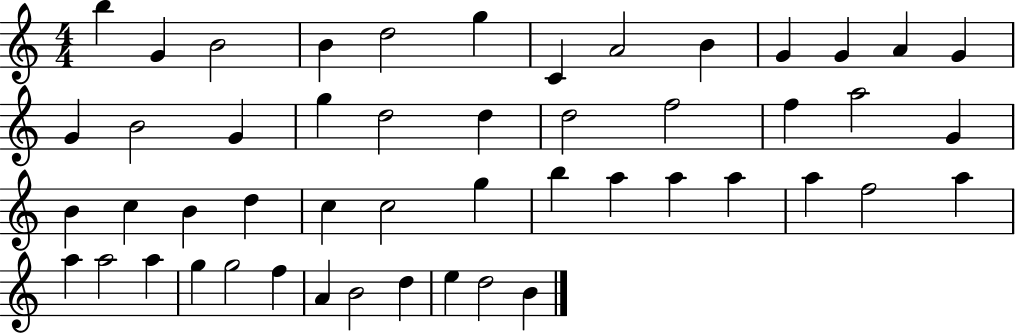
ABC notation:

X:1
T:
M:4/4
L:1/8
K:C
b2 G2 B4 | B2 d4 g2 | C2 A4 B2 | G2 G2 A2 G2 |
G2 B4 G2 | g2 d4 d2 | d4 f4 | f2 a4 G2 |
B2 c2 B2 d2 | c2 c4 g2 | b2 a2 a2 a2 | a2 f4 a2 |
a2 a4 a2 | g2 g4 f2 | A2 B4 d2 | e2 d4 B2 |]